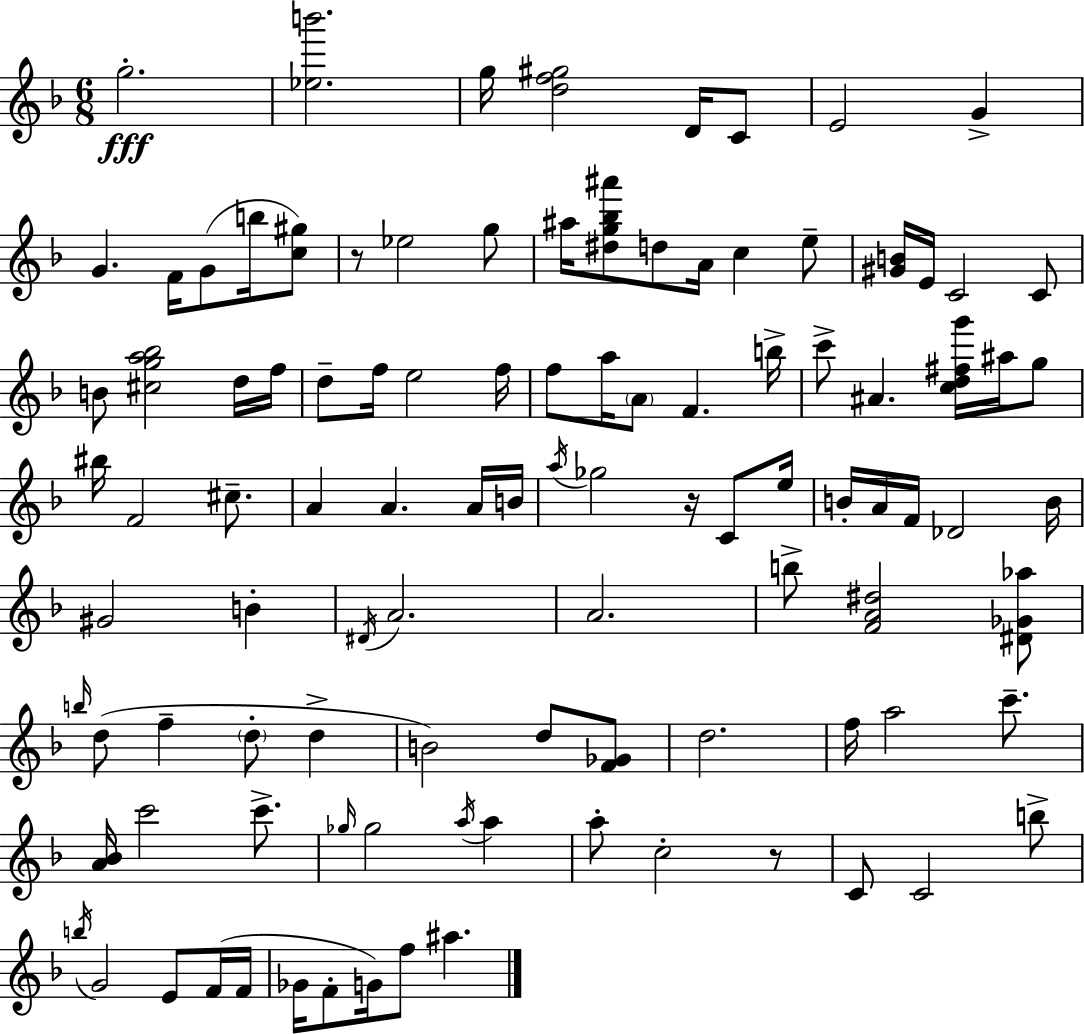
X:1
T:
M:6/8
L:1/8
K:F
!fff!.g6 | [_e=b']6 | g/2 [df^g]4 D/2 C | E4 !accent!G2 |
G3 F/2 (G =b/2 [c^g]) | z _e4 g | ^a/2 [^dgb^a'] =d =A/2 c2 !tenuto!e | [^G=B]/2 E/2 C4 C |
=B [^cga_b]4 d/2 f/2 | !tenuto!d f/2 e4 f/2 | f a/2 A F3 !accent!=b/2 | !accent!c' ^A3 [cd^fg']/2 ^a/2 g |
^b/2 F4 !tenuto!^c3/2 | A2 A3 A/2 =B/2 | {/a/2} _g4 z/2 C e/2 | .=B/2 A/2 F/2 _D4 =B/2 |
^G4 .=B2 | {/^D/2} A6 | A6 | !accent!=b [FA^d]4 [^D_G_a] |
{=b/2} (d !tenuto!f2 .d !accent!d2 | =B4) d [F_G] | d6 | f/2 a4 !tenuto!c'3/2 |
[AB]/2 c'4 !accent!c'3/2 | {_g/2} _g4 {/a/2} a2 | .a .c4 z | C C4 !accent!=b |
{/=b/2} G4 E (F/2 F/2 | _G/2 .F =G/2) f ^a3 |]